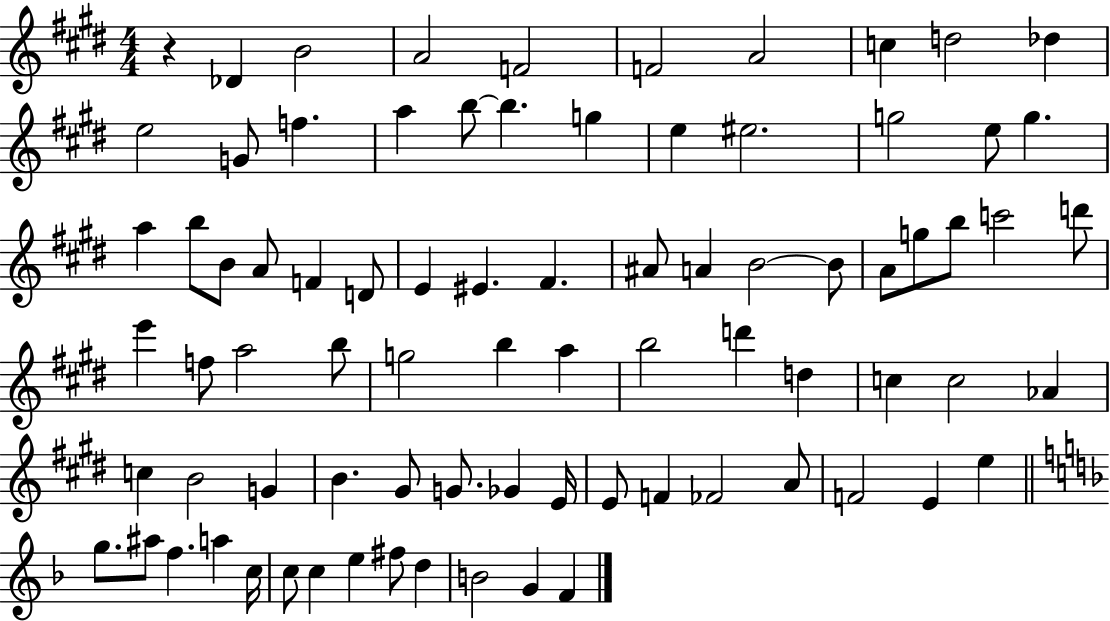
X:1
T:
M:4/4
L:1/8
K:E
z2 _D2 B4 | A4 =F4 | =F4 A4 | =c2 =d4 _d2 |
e4 =G =f3 | a2 b- b3 =g2 | e2 ^e6 | =g4 e =g3 |
a2 b B A =F2 =D | E2 ^E3 F3 | ^A =A2 B4- B | A =g b =c'4 =d' |
e'2 =f a4 b | =g4 b2 a2 | b4 =d'2 =d2 | =c2 =c4 _A2 |
=c2 B4 =G2 | B3 G =G3/2 _G2 E/2 | E =F2 _F4 A | =F4 E2 e2 ||
K:F
g3/2 ^a f3 =a2 c/2 | c c2 e2 ^f d2 | =B4 G2 F2 |]